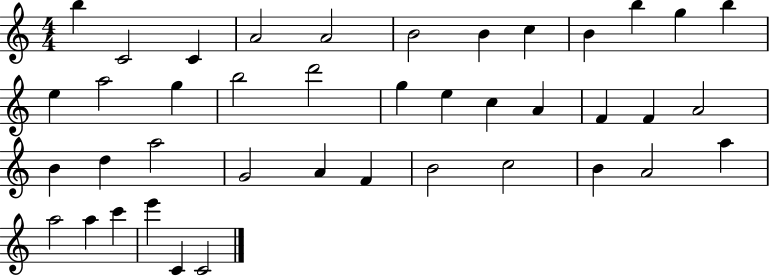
X:1
T:
M:4/4
L:1/8
K:C
b2 C4 C2 | A4 A4 | B4 B2 c2 | B2 b2 g2 b2 |
e2 a4 g2 | b4 d'4 | g2 e2 c2 A2 | F2 F2 A4 |
B2 d2 a4 | G4 A2 F2 | B4 c4 | B2 A4 a2 |
a4 a2 c'2 | e'2 C2 C4 |]